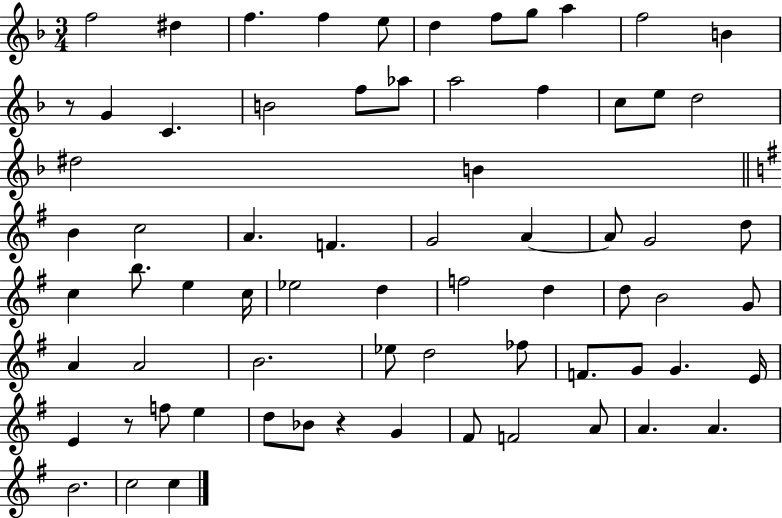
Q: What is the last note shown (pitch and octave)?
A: C5